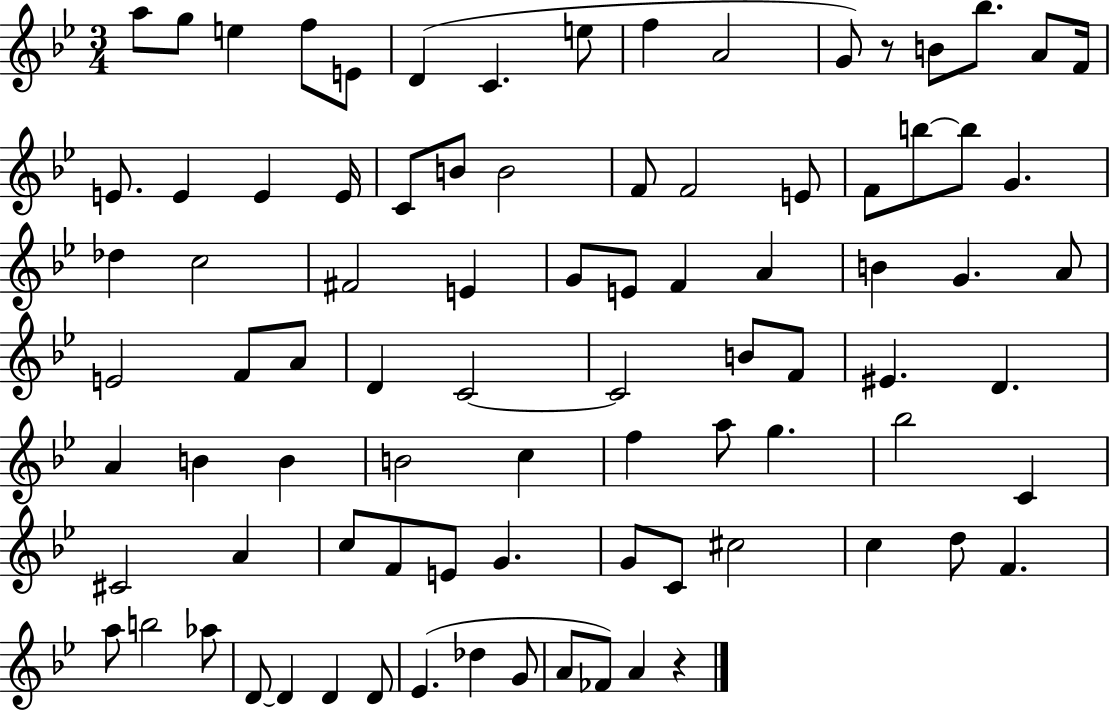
X:1
T:
M:3/4
L:1/8
K:Bb
a g =e2 f =E | (D2 C3 =e | f2 A4 | G) z =B _b3/2 A F/2 |
=E3/2 =E2 =E2 =E/2 | C =B =B4 | F F4 =E | F =b- =b G3 |
_d2 c4 | ^F4 =E2 | G =E F2 A2 | =B2 G3 A |
=E4 F A | D2 C4- | C4 =B F | ^E3 D3 |
A2 =B2 =B2 | =B4 c2 | f2 a g3 | b4 C2 |
^C4 A2 | c F =E G3 | G C ^c4 | c2 d F3 |
a =b4 _a | D- D2 D2 D | (E3 _d2 G | A _F) A2 z2 |]